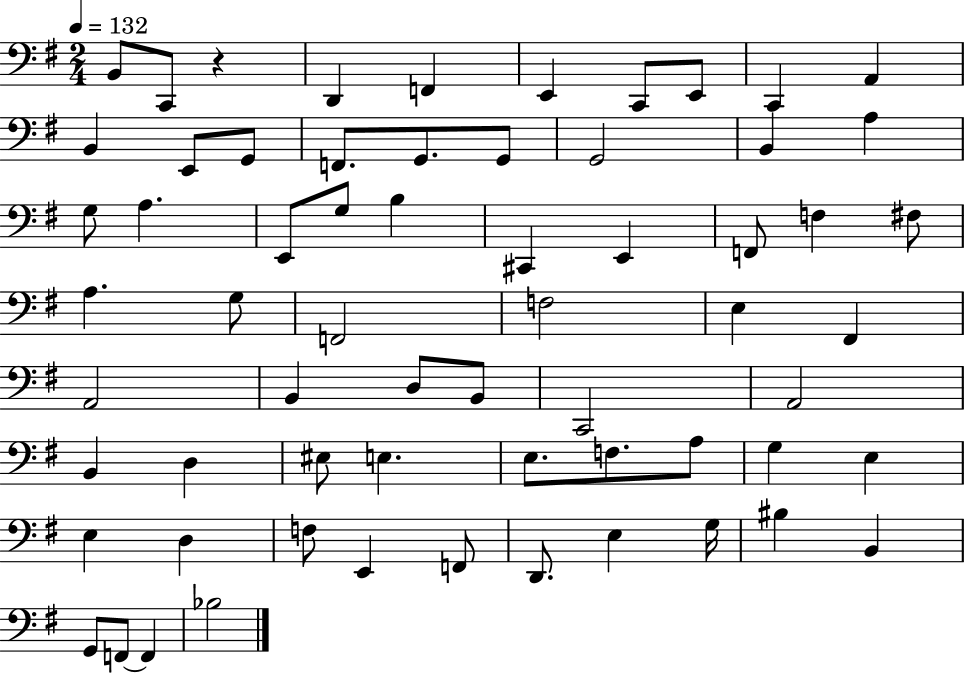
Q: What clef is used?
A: bass